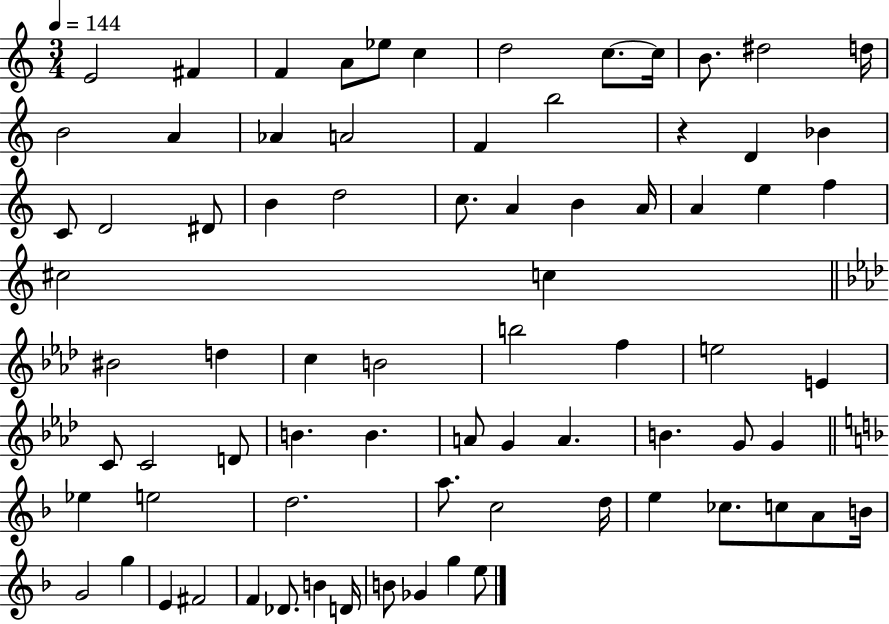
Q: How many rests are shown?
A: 1